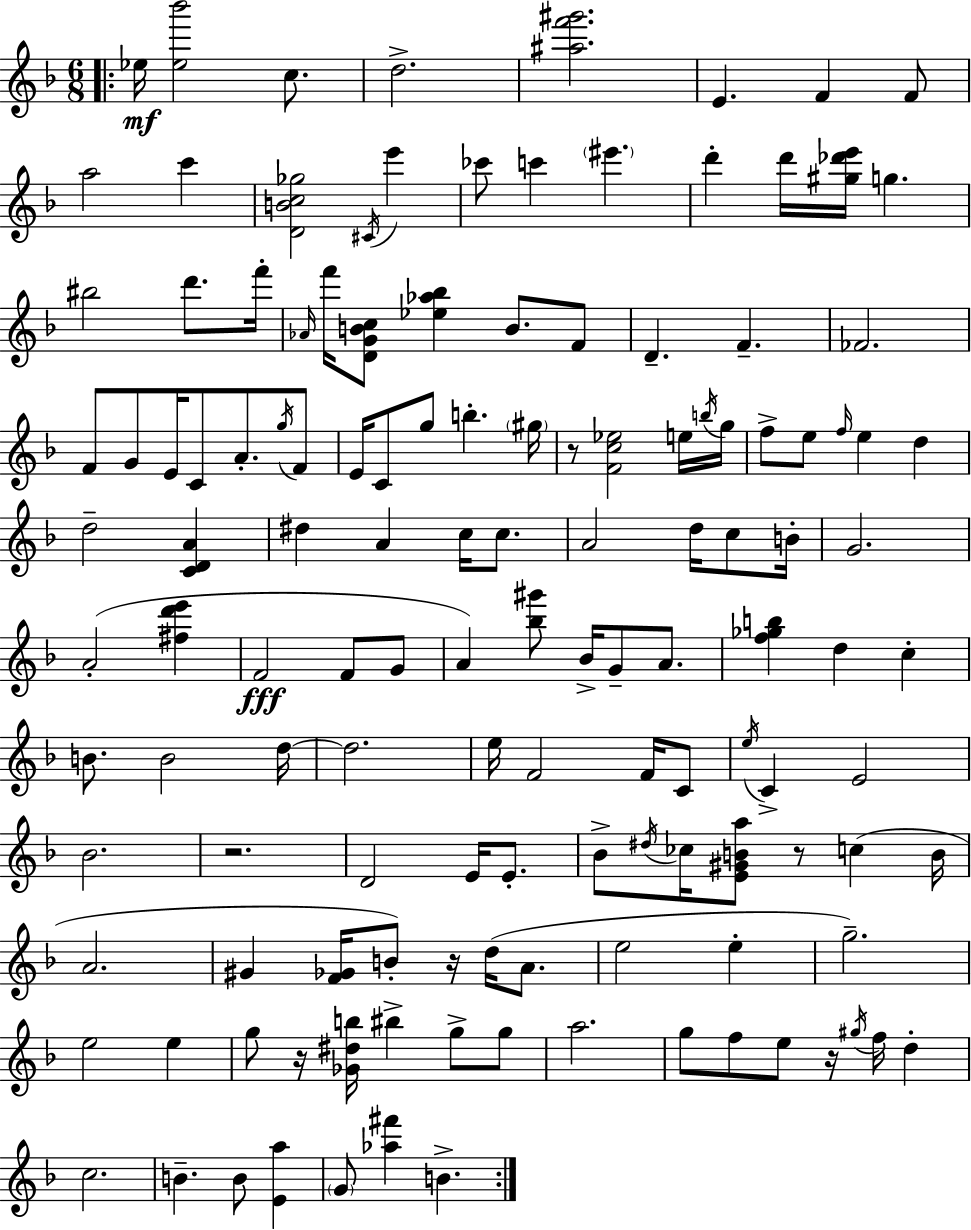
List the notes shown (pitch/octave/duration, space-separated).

Eb5/s [Eb5,Bb6]/h C5/e. D5/h. [A#5,F6,G#6]/h. E4/q. F4/q F4/e A5/h C6/q [D4,B4,C5,Gb5]/h {C#4/s} E6/q Cb6/e C6/q E#6/q. D6/q D6/s [G#5,Db6,E6]/s G5/q. B#5/h D6/e. F6/s {Ab4/s} F6/s [D4,G4,B4,C5]/e [Eb5,Ab5,Bb5]/q B4/e. F4/e D4/q. F4/q. Fb4/h. F4/e G4/e E4/s C4/e A4/e. {G5/s} F4/e E4/s C4/e G5/e B5/q. G#5/s R/e [F4,C5,Eb5]/h E5/s {B5/s} G5/s F5/e E5/e {F5/s} E5/q D5/q D5/h [C4,D4,A4]/q D#5/q A4/q C5/s C5/e. A4/h D5/s C5/e B4/s G4/h. A4/h [F#5,D6,E6]/q F4/h F4/e G4/e A4/q [Bb5,G#6]/e Bb4/s G4/e A4/e. [F5,Gb5,B5]/q D5/q C5/q B4/e. B4/h D5/s D5/h. E5/s F4/h F4/s C4/e {E5/s} C4/q E4/h Bb4/h. R/h. D4/h E4/s E4/e. Bb4/e {D#5/s} Cb5/s [E4,G#4,B4,A5]/e R/e C5/q B4/s A4/h. G#4/q [F4,Gb4]/s B4/e R/s D5/s A4/e. E5/h E5/q G5/h. E5/h E5/q G5/e R/s [Gb4,D#5,B5]/s B#5/q G5/e G5/e A5/h. G5/e F5/e E5/e R/s {G#5/s} F5/s D5/q C5/h. B4/q. B4/e [E4,A5]/q G4/e [Ab5,F#6]/q B4/q.